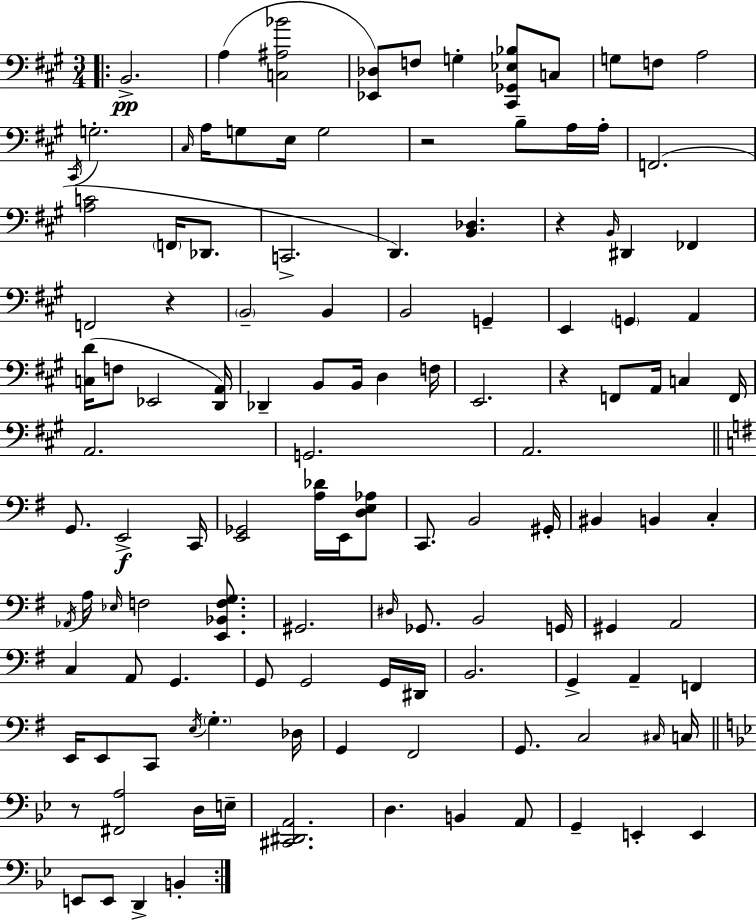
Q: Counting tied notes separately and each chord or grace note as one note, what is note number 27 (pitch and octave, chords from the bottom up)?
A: D2